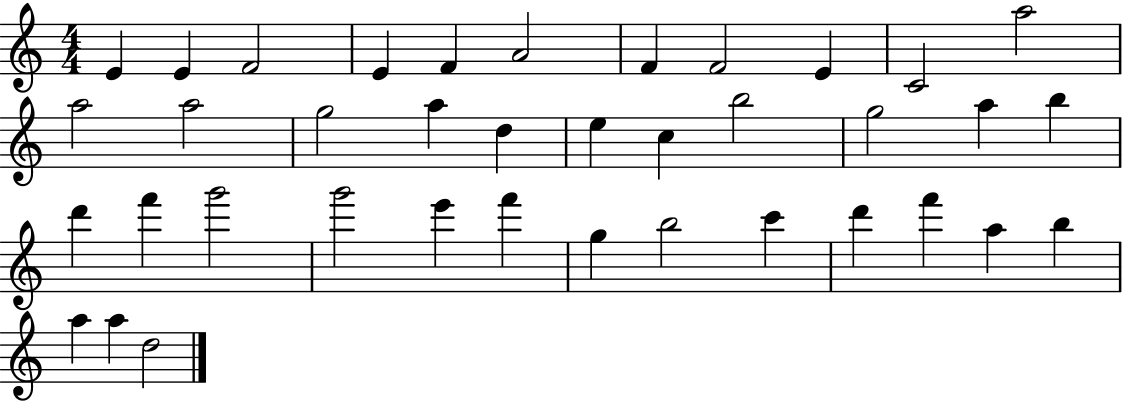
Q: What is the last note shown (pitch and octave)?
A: D5